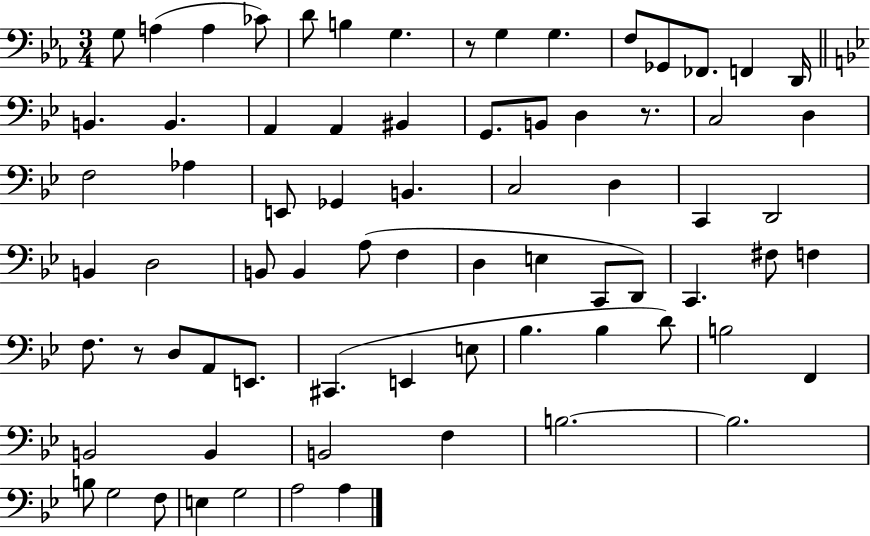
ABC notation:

X:1
T:
M:3/4
L:1/8
K:Eb clef=bass
G, (=A,2 =A,2 _C) | D =B,2 G,3 | z G,2 G,3 | F, _G,, _F,,3/2 =F,,2 D,,/2 ||
K:Bb clef=bass
=B,,3 =B,,3 | A,,2 A,,2 ^B,,2 | G,,3/2 =B,, D,2 z3/2 | C,4 D,2 |
F,4 _A,2 | =E,, _G,,2 =B,,3 | C,4 D,2 | C,,2 D,,4 |
=B,,2 D,4 | =B,, =B,,2 (A, F,2 | D,2 =E,2 C,, D,,) | C,,3 ^F, =F,2 |
F,3/2 z D, A,, =E,,3/2 | (^C,,3 =E,,2 =E, | B,3 B,2 D) | =B,4 F,,2 |
=B,,4 =B,,2 | =B,,4 F,2 | =B,6- | =B,6 |
=B, G,4 F, | =E,2 G,4 | A,4 A,2 |]